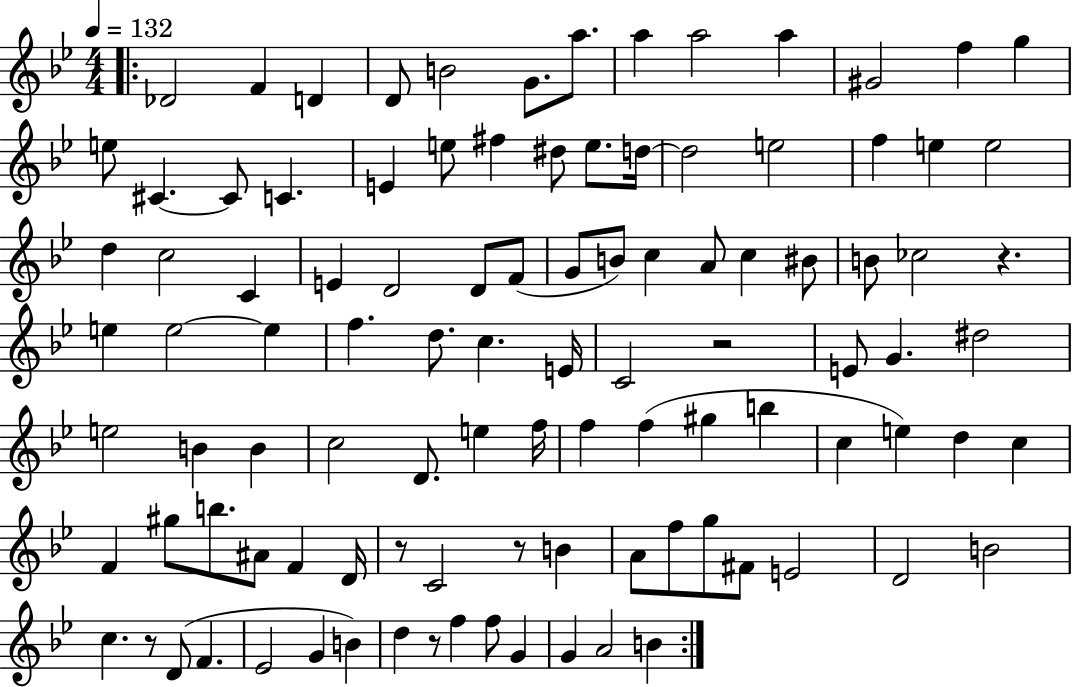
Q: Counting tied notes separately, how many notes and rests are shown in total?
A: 103